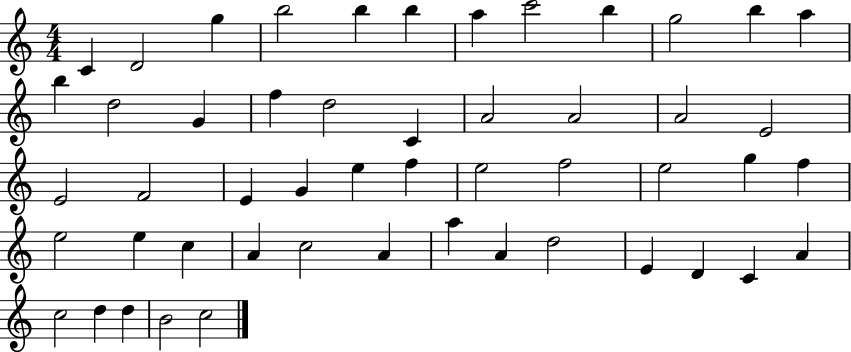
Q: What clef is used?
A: treble